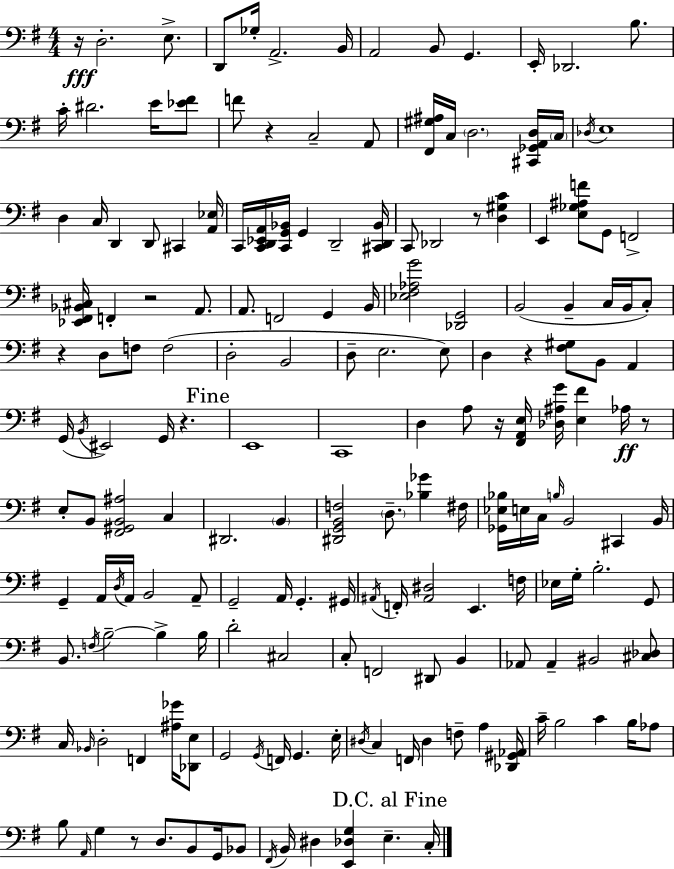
X:1
T:
M:4/4
L:1/8
K:G clef=bass
!fff!z/2 .D,6 !accent!E,3/2 | D,, ._G,/2 !accent!A,,6 B,,/2 | A,,4 B,, G,,3 | .E,,/2 _D,,6 B,3/2 |
.C/2 ^D6 E/2 [_EF] | =F z2 !tenuto!C,4 A,, | [F,,^G,^A,]/2 C,/2 D,6 [^C,,_G,,=A,,D,]/2 =C,/2 | {/_D,/2} E,8 |
D,2 C,/2 D,,2 D,, ^C,,2 [A,,_E,]/2 | C,,/2 [C,,D,,_E,,A,,]/2 [C,,G,,_B,,]/2 G,,2 !tenuto!D,,4 [^C,,D,,_B,,]/2 | C,, _D,,4 z [=D,^G,C]2 | E,,2 [E,_G,^A,=F] =G,, !accent!=F,,4 |
[_E,,F,,_B,,^C,]/2 .=F,,2 z4 A,,3/2 | A,,3/2 =F,,4 G,,2 B,,/2 | [_E,F,_A,G]4 [_D,,G,,]4 | (B,,4 !tenuto!B,,2 C,/2 B,,/2 .C,) |
z2 D, =F, (=F,4 | .D,4 B,,4 | !tenuto!D, E,6 E,) | D,2 z2 [F,^G,] B,, A,,2 |
(G,,/2 {/B,,/2} ^E,,4) G,,/2 z3 "^Fine"| E,,8 | C,,8 | D,2 A, z/2 [F,,A,,E,]/2 [_D,^A,G]/2 [E,F]2 !ff!_A,/2 z |
.E, B,, [F,,^G,,B,,^A,]4 C,2 | ^D,,6 B,,2 | [^D,,G,,B,,=F,]4 !tenuto!=D,3/2 [_B,_G]2 ^F,/2 | [_G,,_E,_B,]/2 =E,/2 C,/2 {=B,/2} =B,,4 ^C,,2 =B,,/2 |
!tenuto!G,,2 A,,/2 {/D,/2} A,,/2 B,,4 !tenuto!A,, | !tenuto!G,,4 A,,/2 .G,,3 ^G,,/2 | {/^A,,/2} .=F,,/2 [^A,,^D,]4 E,,3 =F,/2 | _E,/2 .G,/2 .B,6 G,, |
B,,3/2 {/=F,/2} !tenuto!B,4- !accent!B,2 B,/2 | .D4 ^C,4 | .C, =F,,4 ^D,, B,,2 | _A,, !tenuto!_A,,2 ^B,,4 [^C,_D,] |
C,/2 {_B,,/2} .D,4 =F,,2 [^A,_G]/2 [_D,,E,] | G,,4 {/G,,/2} =F,,/2 G,,3 .E,/2 | {/^D,/2} C,2 =F,,/2 ^D,2 !tenuto!=F, A,2 [_D,,^G,,_A,,]/2 | !tenuto!C/2 B,4 C2 B,/2 _A, |
B, {A,,/2} G,2 z D,3/2 B,, G,,/2 _B,, | {/F,,/2} B,,/2 ^D,2 [E,,_D,G,]2 !tenuto!E,3 .C,/2 "^D.C. al Fine"|]